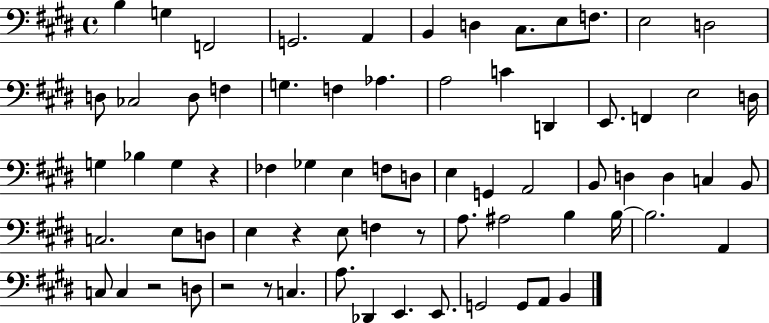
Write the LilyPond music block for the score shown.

{
  \clef bass
  \time 4/4
  \defaultTimeSignature
  \key e \major
  b4 g4 f,2 | g,2. a,4 | b,4 d4 cis8. e8 f8. | e2 d2 | \break d8 ces2 d8 f4 | g4. f4 aes4. | a2 c'4 d,4 | e,8. f,4 e2 d16 | \break g4 bes4 g4 r4 | fes4 ges4 e4 f8 d8 | e4 g,4 a,2 | b,8 d4 d4 c4 b,8 | \break c2. e8 d8 | e4 r4 e8 f4 r8 | a8. ais2 b4 b16~ | b2. a,4 | \break c8 c4 r2 d8 | r2 r8 c4. | a8. des,4 e,4. e,8. | g,2 g,8 a,8 b,4 | \break \bar "|."
}